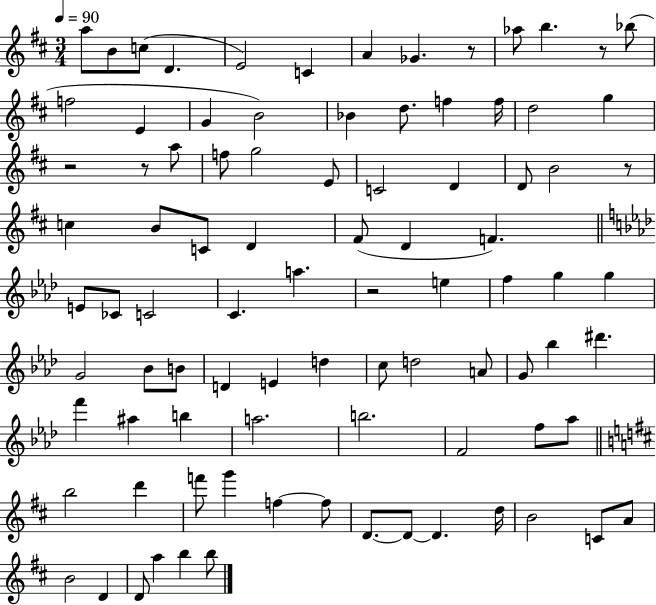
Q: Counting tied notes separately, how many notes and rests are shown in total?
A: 90